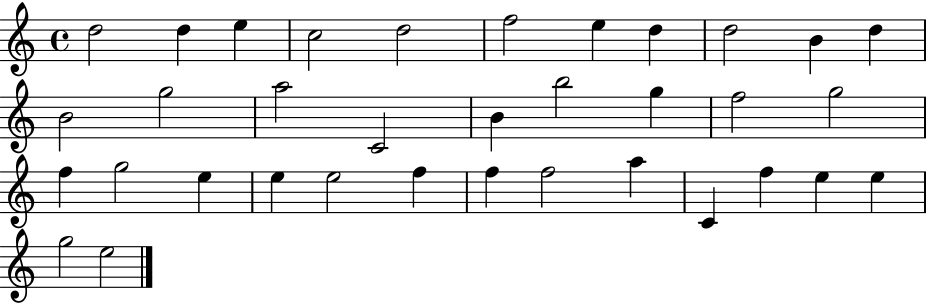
D5/h D5/q E5/q C5/h D5/h F5/h E5/q D5/q D5/h B4/q D5/q B4/h G5/h A5/h C4/h B4/q B5/h G5/q F5/h G5/h F5/q G5/h E5/q E5/q E5/h F5/q F5/q F5/h A5/q C4/q F5/q E5/q E5/q G5/h E5/h